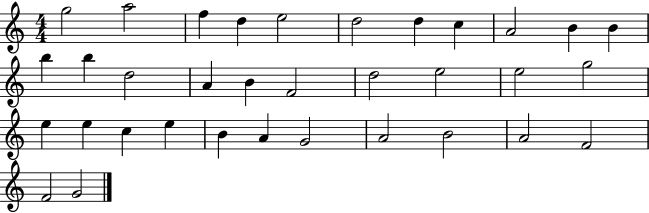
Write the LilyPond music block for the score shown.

{
  \clef treble
  \numericTimeSignature
  \time 4/4
  \key c \major
  g''2 a''2 | f''4 d''4 e''2 | d''2 d''4 c''4 | a'2 b'4 b'4 | \break b''4 b''4 d''2 | a'4 b'4 f'2 | d''2 e''2 | e''2 g''2 | \break e''4 e''4 c''4 e''4 | b'4 a'4 g'2 | a'2 b'2 | a'2 f'2 | \break f'2 g'2 | \bar "|."
}